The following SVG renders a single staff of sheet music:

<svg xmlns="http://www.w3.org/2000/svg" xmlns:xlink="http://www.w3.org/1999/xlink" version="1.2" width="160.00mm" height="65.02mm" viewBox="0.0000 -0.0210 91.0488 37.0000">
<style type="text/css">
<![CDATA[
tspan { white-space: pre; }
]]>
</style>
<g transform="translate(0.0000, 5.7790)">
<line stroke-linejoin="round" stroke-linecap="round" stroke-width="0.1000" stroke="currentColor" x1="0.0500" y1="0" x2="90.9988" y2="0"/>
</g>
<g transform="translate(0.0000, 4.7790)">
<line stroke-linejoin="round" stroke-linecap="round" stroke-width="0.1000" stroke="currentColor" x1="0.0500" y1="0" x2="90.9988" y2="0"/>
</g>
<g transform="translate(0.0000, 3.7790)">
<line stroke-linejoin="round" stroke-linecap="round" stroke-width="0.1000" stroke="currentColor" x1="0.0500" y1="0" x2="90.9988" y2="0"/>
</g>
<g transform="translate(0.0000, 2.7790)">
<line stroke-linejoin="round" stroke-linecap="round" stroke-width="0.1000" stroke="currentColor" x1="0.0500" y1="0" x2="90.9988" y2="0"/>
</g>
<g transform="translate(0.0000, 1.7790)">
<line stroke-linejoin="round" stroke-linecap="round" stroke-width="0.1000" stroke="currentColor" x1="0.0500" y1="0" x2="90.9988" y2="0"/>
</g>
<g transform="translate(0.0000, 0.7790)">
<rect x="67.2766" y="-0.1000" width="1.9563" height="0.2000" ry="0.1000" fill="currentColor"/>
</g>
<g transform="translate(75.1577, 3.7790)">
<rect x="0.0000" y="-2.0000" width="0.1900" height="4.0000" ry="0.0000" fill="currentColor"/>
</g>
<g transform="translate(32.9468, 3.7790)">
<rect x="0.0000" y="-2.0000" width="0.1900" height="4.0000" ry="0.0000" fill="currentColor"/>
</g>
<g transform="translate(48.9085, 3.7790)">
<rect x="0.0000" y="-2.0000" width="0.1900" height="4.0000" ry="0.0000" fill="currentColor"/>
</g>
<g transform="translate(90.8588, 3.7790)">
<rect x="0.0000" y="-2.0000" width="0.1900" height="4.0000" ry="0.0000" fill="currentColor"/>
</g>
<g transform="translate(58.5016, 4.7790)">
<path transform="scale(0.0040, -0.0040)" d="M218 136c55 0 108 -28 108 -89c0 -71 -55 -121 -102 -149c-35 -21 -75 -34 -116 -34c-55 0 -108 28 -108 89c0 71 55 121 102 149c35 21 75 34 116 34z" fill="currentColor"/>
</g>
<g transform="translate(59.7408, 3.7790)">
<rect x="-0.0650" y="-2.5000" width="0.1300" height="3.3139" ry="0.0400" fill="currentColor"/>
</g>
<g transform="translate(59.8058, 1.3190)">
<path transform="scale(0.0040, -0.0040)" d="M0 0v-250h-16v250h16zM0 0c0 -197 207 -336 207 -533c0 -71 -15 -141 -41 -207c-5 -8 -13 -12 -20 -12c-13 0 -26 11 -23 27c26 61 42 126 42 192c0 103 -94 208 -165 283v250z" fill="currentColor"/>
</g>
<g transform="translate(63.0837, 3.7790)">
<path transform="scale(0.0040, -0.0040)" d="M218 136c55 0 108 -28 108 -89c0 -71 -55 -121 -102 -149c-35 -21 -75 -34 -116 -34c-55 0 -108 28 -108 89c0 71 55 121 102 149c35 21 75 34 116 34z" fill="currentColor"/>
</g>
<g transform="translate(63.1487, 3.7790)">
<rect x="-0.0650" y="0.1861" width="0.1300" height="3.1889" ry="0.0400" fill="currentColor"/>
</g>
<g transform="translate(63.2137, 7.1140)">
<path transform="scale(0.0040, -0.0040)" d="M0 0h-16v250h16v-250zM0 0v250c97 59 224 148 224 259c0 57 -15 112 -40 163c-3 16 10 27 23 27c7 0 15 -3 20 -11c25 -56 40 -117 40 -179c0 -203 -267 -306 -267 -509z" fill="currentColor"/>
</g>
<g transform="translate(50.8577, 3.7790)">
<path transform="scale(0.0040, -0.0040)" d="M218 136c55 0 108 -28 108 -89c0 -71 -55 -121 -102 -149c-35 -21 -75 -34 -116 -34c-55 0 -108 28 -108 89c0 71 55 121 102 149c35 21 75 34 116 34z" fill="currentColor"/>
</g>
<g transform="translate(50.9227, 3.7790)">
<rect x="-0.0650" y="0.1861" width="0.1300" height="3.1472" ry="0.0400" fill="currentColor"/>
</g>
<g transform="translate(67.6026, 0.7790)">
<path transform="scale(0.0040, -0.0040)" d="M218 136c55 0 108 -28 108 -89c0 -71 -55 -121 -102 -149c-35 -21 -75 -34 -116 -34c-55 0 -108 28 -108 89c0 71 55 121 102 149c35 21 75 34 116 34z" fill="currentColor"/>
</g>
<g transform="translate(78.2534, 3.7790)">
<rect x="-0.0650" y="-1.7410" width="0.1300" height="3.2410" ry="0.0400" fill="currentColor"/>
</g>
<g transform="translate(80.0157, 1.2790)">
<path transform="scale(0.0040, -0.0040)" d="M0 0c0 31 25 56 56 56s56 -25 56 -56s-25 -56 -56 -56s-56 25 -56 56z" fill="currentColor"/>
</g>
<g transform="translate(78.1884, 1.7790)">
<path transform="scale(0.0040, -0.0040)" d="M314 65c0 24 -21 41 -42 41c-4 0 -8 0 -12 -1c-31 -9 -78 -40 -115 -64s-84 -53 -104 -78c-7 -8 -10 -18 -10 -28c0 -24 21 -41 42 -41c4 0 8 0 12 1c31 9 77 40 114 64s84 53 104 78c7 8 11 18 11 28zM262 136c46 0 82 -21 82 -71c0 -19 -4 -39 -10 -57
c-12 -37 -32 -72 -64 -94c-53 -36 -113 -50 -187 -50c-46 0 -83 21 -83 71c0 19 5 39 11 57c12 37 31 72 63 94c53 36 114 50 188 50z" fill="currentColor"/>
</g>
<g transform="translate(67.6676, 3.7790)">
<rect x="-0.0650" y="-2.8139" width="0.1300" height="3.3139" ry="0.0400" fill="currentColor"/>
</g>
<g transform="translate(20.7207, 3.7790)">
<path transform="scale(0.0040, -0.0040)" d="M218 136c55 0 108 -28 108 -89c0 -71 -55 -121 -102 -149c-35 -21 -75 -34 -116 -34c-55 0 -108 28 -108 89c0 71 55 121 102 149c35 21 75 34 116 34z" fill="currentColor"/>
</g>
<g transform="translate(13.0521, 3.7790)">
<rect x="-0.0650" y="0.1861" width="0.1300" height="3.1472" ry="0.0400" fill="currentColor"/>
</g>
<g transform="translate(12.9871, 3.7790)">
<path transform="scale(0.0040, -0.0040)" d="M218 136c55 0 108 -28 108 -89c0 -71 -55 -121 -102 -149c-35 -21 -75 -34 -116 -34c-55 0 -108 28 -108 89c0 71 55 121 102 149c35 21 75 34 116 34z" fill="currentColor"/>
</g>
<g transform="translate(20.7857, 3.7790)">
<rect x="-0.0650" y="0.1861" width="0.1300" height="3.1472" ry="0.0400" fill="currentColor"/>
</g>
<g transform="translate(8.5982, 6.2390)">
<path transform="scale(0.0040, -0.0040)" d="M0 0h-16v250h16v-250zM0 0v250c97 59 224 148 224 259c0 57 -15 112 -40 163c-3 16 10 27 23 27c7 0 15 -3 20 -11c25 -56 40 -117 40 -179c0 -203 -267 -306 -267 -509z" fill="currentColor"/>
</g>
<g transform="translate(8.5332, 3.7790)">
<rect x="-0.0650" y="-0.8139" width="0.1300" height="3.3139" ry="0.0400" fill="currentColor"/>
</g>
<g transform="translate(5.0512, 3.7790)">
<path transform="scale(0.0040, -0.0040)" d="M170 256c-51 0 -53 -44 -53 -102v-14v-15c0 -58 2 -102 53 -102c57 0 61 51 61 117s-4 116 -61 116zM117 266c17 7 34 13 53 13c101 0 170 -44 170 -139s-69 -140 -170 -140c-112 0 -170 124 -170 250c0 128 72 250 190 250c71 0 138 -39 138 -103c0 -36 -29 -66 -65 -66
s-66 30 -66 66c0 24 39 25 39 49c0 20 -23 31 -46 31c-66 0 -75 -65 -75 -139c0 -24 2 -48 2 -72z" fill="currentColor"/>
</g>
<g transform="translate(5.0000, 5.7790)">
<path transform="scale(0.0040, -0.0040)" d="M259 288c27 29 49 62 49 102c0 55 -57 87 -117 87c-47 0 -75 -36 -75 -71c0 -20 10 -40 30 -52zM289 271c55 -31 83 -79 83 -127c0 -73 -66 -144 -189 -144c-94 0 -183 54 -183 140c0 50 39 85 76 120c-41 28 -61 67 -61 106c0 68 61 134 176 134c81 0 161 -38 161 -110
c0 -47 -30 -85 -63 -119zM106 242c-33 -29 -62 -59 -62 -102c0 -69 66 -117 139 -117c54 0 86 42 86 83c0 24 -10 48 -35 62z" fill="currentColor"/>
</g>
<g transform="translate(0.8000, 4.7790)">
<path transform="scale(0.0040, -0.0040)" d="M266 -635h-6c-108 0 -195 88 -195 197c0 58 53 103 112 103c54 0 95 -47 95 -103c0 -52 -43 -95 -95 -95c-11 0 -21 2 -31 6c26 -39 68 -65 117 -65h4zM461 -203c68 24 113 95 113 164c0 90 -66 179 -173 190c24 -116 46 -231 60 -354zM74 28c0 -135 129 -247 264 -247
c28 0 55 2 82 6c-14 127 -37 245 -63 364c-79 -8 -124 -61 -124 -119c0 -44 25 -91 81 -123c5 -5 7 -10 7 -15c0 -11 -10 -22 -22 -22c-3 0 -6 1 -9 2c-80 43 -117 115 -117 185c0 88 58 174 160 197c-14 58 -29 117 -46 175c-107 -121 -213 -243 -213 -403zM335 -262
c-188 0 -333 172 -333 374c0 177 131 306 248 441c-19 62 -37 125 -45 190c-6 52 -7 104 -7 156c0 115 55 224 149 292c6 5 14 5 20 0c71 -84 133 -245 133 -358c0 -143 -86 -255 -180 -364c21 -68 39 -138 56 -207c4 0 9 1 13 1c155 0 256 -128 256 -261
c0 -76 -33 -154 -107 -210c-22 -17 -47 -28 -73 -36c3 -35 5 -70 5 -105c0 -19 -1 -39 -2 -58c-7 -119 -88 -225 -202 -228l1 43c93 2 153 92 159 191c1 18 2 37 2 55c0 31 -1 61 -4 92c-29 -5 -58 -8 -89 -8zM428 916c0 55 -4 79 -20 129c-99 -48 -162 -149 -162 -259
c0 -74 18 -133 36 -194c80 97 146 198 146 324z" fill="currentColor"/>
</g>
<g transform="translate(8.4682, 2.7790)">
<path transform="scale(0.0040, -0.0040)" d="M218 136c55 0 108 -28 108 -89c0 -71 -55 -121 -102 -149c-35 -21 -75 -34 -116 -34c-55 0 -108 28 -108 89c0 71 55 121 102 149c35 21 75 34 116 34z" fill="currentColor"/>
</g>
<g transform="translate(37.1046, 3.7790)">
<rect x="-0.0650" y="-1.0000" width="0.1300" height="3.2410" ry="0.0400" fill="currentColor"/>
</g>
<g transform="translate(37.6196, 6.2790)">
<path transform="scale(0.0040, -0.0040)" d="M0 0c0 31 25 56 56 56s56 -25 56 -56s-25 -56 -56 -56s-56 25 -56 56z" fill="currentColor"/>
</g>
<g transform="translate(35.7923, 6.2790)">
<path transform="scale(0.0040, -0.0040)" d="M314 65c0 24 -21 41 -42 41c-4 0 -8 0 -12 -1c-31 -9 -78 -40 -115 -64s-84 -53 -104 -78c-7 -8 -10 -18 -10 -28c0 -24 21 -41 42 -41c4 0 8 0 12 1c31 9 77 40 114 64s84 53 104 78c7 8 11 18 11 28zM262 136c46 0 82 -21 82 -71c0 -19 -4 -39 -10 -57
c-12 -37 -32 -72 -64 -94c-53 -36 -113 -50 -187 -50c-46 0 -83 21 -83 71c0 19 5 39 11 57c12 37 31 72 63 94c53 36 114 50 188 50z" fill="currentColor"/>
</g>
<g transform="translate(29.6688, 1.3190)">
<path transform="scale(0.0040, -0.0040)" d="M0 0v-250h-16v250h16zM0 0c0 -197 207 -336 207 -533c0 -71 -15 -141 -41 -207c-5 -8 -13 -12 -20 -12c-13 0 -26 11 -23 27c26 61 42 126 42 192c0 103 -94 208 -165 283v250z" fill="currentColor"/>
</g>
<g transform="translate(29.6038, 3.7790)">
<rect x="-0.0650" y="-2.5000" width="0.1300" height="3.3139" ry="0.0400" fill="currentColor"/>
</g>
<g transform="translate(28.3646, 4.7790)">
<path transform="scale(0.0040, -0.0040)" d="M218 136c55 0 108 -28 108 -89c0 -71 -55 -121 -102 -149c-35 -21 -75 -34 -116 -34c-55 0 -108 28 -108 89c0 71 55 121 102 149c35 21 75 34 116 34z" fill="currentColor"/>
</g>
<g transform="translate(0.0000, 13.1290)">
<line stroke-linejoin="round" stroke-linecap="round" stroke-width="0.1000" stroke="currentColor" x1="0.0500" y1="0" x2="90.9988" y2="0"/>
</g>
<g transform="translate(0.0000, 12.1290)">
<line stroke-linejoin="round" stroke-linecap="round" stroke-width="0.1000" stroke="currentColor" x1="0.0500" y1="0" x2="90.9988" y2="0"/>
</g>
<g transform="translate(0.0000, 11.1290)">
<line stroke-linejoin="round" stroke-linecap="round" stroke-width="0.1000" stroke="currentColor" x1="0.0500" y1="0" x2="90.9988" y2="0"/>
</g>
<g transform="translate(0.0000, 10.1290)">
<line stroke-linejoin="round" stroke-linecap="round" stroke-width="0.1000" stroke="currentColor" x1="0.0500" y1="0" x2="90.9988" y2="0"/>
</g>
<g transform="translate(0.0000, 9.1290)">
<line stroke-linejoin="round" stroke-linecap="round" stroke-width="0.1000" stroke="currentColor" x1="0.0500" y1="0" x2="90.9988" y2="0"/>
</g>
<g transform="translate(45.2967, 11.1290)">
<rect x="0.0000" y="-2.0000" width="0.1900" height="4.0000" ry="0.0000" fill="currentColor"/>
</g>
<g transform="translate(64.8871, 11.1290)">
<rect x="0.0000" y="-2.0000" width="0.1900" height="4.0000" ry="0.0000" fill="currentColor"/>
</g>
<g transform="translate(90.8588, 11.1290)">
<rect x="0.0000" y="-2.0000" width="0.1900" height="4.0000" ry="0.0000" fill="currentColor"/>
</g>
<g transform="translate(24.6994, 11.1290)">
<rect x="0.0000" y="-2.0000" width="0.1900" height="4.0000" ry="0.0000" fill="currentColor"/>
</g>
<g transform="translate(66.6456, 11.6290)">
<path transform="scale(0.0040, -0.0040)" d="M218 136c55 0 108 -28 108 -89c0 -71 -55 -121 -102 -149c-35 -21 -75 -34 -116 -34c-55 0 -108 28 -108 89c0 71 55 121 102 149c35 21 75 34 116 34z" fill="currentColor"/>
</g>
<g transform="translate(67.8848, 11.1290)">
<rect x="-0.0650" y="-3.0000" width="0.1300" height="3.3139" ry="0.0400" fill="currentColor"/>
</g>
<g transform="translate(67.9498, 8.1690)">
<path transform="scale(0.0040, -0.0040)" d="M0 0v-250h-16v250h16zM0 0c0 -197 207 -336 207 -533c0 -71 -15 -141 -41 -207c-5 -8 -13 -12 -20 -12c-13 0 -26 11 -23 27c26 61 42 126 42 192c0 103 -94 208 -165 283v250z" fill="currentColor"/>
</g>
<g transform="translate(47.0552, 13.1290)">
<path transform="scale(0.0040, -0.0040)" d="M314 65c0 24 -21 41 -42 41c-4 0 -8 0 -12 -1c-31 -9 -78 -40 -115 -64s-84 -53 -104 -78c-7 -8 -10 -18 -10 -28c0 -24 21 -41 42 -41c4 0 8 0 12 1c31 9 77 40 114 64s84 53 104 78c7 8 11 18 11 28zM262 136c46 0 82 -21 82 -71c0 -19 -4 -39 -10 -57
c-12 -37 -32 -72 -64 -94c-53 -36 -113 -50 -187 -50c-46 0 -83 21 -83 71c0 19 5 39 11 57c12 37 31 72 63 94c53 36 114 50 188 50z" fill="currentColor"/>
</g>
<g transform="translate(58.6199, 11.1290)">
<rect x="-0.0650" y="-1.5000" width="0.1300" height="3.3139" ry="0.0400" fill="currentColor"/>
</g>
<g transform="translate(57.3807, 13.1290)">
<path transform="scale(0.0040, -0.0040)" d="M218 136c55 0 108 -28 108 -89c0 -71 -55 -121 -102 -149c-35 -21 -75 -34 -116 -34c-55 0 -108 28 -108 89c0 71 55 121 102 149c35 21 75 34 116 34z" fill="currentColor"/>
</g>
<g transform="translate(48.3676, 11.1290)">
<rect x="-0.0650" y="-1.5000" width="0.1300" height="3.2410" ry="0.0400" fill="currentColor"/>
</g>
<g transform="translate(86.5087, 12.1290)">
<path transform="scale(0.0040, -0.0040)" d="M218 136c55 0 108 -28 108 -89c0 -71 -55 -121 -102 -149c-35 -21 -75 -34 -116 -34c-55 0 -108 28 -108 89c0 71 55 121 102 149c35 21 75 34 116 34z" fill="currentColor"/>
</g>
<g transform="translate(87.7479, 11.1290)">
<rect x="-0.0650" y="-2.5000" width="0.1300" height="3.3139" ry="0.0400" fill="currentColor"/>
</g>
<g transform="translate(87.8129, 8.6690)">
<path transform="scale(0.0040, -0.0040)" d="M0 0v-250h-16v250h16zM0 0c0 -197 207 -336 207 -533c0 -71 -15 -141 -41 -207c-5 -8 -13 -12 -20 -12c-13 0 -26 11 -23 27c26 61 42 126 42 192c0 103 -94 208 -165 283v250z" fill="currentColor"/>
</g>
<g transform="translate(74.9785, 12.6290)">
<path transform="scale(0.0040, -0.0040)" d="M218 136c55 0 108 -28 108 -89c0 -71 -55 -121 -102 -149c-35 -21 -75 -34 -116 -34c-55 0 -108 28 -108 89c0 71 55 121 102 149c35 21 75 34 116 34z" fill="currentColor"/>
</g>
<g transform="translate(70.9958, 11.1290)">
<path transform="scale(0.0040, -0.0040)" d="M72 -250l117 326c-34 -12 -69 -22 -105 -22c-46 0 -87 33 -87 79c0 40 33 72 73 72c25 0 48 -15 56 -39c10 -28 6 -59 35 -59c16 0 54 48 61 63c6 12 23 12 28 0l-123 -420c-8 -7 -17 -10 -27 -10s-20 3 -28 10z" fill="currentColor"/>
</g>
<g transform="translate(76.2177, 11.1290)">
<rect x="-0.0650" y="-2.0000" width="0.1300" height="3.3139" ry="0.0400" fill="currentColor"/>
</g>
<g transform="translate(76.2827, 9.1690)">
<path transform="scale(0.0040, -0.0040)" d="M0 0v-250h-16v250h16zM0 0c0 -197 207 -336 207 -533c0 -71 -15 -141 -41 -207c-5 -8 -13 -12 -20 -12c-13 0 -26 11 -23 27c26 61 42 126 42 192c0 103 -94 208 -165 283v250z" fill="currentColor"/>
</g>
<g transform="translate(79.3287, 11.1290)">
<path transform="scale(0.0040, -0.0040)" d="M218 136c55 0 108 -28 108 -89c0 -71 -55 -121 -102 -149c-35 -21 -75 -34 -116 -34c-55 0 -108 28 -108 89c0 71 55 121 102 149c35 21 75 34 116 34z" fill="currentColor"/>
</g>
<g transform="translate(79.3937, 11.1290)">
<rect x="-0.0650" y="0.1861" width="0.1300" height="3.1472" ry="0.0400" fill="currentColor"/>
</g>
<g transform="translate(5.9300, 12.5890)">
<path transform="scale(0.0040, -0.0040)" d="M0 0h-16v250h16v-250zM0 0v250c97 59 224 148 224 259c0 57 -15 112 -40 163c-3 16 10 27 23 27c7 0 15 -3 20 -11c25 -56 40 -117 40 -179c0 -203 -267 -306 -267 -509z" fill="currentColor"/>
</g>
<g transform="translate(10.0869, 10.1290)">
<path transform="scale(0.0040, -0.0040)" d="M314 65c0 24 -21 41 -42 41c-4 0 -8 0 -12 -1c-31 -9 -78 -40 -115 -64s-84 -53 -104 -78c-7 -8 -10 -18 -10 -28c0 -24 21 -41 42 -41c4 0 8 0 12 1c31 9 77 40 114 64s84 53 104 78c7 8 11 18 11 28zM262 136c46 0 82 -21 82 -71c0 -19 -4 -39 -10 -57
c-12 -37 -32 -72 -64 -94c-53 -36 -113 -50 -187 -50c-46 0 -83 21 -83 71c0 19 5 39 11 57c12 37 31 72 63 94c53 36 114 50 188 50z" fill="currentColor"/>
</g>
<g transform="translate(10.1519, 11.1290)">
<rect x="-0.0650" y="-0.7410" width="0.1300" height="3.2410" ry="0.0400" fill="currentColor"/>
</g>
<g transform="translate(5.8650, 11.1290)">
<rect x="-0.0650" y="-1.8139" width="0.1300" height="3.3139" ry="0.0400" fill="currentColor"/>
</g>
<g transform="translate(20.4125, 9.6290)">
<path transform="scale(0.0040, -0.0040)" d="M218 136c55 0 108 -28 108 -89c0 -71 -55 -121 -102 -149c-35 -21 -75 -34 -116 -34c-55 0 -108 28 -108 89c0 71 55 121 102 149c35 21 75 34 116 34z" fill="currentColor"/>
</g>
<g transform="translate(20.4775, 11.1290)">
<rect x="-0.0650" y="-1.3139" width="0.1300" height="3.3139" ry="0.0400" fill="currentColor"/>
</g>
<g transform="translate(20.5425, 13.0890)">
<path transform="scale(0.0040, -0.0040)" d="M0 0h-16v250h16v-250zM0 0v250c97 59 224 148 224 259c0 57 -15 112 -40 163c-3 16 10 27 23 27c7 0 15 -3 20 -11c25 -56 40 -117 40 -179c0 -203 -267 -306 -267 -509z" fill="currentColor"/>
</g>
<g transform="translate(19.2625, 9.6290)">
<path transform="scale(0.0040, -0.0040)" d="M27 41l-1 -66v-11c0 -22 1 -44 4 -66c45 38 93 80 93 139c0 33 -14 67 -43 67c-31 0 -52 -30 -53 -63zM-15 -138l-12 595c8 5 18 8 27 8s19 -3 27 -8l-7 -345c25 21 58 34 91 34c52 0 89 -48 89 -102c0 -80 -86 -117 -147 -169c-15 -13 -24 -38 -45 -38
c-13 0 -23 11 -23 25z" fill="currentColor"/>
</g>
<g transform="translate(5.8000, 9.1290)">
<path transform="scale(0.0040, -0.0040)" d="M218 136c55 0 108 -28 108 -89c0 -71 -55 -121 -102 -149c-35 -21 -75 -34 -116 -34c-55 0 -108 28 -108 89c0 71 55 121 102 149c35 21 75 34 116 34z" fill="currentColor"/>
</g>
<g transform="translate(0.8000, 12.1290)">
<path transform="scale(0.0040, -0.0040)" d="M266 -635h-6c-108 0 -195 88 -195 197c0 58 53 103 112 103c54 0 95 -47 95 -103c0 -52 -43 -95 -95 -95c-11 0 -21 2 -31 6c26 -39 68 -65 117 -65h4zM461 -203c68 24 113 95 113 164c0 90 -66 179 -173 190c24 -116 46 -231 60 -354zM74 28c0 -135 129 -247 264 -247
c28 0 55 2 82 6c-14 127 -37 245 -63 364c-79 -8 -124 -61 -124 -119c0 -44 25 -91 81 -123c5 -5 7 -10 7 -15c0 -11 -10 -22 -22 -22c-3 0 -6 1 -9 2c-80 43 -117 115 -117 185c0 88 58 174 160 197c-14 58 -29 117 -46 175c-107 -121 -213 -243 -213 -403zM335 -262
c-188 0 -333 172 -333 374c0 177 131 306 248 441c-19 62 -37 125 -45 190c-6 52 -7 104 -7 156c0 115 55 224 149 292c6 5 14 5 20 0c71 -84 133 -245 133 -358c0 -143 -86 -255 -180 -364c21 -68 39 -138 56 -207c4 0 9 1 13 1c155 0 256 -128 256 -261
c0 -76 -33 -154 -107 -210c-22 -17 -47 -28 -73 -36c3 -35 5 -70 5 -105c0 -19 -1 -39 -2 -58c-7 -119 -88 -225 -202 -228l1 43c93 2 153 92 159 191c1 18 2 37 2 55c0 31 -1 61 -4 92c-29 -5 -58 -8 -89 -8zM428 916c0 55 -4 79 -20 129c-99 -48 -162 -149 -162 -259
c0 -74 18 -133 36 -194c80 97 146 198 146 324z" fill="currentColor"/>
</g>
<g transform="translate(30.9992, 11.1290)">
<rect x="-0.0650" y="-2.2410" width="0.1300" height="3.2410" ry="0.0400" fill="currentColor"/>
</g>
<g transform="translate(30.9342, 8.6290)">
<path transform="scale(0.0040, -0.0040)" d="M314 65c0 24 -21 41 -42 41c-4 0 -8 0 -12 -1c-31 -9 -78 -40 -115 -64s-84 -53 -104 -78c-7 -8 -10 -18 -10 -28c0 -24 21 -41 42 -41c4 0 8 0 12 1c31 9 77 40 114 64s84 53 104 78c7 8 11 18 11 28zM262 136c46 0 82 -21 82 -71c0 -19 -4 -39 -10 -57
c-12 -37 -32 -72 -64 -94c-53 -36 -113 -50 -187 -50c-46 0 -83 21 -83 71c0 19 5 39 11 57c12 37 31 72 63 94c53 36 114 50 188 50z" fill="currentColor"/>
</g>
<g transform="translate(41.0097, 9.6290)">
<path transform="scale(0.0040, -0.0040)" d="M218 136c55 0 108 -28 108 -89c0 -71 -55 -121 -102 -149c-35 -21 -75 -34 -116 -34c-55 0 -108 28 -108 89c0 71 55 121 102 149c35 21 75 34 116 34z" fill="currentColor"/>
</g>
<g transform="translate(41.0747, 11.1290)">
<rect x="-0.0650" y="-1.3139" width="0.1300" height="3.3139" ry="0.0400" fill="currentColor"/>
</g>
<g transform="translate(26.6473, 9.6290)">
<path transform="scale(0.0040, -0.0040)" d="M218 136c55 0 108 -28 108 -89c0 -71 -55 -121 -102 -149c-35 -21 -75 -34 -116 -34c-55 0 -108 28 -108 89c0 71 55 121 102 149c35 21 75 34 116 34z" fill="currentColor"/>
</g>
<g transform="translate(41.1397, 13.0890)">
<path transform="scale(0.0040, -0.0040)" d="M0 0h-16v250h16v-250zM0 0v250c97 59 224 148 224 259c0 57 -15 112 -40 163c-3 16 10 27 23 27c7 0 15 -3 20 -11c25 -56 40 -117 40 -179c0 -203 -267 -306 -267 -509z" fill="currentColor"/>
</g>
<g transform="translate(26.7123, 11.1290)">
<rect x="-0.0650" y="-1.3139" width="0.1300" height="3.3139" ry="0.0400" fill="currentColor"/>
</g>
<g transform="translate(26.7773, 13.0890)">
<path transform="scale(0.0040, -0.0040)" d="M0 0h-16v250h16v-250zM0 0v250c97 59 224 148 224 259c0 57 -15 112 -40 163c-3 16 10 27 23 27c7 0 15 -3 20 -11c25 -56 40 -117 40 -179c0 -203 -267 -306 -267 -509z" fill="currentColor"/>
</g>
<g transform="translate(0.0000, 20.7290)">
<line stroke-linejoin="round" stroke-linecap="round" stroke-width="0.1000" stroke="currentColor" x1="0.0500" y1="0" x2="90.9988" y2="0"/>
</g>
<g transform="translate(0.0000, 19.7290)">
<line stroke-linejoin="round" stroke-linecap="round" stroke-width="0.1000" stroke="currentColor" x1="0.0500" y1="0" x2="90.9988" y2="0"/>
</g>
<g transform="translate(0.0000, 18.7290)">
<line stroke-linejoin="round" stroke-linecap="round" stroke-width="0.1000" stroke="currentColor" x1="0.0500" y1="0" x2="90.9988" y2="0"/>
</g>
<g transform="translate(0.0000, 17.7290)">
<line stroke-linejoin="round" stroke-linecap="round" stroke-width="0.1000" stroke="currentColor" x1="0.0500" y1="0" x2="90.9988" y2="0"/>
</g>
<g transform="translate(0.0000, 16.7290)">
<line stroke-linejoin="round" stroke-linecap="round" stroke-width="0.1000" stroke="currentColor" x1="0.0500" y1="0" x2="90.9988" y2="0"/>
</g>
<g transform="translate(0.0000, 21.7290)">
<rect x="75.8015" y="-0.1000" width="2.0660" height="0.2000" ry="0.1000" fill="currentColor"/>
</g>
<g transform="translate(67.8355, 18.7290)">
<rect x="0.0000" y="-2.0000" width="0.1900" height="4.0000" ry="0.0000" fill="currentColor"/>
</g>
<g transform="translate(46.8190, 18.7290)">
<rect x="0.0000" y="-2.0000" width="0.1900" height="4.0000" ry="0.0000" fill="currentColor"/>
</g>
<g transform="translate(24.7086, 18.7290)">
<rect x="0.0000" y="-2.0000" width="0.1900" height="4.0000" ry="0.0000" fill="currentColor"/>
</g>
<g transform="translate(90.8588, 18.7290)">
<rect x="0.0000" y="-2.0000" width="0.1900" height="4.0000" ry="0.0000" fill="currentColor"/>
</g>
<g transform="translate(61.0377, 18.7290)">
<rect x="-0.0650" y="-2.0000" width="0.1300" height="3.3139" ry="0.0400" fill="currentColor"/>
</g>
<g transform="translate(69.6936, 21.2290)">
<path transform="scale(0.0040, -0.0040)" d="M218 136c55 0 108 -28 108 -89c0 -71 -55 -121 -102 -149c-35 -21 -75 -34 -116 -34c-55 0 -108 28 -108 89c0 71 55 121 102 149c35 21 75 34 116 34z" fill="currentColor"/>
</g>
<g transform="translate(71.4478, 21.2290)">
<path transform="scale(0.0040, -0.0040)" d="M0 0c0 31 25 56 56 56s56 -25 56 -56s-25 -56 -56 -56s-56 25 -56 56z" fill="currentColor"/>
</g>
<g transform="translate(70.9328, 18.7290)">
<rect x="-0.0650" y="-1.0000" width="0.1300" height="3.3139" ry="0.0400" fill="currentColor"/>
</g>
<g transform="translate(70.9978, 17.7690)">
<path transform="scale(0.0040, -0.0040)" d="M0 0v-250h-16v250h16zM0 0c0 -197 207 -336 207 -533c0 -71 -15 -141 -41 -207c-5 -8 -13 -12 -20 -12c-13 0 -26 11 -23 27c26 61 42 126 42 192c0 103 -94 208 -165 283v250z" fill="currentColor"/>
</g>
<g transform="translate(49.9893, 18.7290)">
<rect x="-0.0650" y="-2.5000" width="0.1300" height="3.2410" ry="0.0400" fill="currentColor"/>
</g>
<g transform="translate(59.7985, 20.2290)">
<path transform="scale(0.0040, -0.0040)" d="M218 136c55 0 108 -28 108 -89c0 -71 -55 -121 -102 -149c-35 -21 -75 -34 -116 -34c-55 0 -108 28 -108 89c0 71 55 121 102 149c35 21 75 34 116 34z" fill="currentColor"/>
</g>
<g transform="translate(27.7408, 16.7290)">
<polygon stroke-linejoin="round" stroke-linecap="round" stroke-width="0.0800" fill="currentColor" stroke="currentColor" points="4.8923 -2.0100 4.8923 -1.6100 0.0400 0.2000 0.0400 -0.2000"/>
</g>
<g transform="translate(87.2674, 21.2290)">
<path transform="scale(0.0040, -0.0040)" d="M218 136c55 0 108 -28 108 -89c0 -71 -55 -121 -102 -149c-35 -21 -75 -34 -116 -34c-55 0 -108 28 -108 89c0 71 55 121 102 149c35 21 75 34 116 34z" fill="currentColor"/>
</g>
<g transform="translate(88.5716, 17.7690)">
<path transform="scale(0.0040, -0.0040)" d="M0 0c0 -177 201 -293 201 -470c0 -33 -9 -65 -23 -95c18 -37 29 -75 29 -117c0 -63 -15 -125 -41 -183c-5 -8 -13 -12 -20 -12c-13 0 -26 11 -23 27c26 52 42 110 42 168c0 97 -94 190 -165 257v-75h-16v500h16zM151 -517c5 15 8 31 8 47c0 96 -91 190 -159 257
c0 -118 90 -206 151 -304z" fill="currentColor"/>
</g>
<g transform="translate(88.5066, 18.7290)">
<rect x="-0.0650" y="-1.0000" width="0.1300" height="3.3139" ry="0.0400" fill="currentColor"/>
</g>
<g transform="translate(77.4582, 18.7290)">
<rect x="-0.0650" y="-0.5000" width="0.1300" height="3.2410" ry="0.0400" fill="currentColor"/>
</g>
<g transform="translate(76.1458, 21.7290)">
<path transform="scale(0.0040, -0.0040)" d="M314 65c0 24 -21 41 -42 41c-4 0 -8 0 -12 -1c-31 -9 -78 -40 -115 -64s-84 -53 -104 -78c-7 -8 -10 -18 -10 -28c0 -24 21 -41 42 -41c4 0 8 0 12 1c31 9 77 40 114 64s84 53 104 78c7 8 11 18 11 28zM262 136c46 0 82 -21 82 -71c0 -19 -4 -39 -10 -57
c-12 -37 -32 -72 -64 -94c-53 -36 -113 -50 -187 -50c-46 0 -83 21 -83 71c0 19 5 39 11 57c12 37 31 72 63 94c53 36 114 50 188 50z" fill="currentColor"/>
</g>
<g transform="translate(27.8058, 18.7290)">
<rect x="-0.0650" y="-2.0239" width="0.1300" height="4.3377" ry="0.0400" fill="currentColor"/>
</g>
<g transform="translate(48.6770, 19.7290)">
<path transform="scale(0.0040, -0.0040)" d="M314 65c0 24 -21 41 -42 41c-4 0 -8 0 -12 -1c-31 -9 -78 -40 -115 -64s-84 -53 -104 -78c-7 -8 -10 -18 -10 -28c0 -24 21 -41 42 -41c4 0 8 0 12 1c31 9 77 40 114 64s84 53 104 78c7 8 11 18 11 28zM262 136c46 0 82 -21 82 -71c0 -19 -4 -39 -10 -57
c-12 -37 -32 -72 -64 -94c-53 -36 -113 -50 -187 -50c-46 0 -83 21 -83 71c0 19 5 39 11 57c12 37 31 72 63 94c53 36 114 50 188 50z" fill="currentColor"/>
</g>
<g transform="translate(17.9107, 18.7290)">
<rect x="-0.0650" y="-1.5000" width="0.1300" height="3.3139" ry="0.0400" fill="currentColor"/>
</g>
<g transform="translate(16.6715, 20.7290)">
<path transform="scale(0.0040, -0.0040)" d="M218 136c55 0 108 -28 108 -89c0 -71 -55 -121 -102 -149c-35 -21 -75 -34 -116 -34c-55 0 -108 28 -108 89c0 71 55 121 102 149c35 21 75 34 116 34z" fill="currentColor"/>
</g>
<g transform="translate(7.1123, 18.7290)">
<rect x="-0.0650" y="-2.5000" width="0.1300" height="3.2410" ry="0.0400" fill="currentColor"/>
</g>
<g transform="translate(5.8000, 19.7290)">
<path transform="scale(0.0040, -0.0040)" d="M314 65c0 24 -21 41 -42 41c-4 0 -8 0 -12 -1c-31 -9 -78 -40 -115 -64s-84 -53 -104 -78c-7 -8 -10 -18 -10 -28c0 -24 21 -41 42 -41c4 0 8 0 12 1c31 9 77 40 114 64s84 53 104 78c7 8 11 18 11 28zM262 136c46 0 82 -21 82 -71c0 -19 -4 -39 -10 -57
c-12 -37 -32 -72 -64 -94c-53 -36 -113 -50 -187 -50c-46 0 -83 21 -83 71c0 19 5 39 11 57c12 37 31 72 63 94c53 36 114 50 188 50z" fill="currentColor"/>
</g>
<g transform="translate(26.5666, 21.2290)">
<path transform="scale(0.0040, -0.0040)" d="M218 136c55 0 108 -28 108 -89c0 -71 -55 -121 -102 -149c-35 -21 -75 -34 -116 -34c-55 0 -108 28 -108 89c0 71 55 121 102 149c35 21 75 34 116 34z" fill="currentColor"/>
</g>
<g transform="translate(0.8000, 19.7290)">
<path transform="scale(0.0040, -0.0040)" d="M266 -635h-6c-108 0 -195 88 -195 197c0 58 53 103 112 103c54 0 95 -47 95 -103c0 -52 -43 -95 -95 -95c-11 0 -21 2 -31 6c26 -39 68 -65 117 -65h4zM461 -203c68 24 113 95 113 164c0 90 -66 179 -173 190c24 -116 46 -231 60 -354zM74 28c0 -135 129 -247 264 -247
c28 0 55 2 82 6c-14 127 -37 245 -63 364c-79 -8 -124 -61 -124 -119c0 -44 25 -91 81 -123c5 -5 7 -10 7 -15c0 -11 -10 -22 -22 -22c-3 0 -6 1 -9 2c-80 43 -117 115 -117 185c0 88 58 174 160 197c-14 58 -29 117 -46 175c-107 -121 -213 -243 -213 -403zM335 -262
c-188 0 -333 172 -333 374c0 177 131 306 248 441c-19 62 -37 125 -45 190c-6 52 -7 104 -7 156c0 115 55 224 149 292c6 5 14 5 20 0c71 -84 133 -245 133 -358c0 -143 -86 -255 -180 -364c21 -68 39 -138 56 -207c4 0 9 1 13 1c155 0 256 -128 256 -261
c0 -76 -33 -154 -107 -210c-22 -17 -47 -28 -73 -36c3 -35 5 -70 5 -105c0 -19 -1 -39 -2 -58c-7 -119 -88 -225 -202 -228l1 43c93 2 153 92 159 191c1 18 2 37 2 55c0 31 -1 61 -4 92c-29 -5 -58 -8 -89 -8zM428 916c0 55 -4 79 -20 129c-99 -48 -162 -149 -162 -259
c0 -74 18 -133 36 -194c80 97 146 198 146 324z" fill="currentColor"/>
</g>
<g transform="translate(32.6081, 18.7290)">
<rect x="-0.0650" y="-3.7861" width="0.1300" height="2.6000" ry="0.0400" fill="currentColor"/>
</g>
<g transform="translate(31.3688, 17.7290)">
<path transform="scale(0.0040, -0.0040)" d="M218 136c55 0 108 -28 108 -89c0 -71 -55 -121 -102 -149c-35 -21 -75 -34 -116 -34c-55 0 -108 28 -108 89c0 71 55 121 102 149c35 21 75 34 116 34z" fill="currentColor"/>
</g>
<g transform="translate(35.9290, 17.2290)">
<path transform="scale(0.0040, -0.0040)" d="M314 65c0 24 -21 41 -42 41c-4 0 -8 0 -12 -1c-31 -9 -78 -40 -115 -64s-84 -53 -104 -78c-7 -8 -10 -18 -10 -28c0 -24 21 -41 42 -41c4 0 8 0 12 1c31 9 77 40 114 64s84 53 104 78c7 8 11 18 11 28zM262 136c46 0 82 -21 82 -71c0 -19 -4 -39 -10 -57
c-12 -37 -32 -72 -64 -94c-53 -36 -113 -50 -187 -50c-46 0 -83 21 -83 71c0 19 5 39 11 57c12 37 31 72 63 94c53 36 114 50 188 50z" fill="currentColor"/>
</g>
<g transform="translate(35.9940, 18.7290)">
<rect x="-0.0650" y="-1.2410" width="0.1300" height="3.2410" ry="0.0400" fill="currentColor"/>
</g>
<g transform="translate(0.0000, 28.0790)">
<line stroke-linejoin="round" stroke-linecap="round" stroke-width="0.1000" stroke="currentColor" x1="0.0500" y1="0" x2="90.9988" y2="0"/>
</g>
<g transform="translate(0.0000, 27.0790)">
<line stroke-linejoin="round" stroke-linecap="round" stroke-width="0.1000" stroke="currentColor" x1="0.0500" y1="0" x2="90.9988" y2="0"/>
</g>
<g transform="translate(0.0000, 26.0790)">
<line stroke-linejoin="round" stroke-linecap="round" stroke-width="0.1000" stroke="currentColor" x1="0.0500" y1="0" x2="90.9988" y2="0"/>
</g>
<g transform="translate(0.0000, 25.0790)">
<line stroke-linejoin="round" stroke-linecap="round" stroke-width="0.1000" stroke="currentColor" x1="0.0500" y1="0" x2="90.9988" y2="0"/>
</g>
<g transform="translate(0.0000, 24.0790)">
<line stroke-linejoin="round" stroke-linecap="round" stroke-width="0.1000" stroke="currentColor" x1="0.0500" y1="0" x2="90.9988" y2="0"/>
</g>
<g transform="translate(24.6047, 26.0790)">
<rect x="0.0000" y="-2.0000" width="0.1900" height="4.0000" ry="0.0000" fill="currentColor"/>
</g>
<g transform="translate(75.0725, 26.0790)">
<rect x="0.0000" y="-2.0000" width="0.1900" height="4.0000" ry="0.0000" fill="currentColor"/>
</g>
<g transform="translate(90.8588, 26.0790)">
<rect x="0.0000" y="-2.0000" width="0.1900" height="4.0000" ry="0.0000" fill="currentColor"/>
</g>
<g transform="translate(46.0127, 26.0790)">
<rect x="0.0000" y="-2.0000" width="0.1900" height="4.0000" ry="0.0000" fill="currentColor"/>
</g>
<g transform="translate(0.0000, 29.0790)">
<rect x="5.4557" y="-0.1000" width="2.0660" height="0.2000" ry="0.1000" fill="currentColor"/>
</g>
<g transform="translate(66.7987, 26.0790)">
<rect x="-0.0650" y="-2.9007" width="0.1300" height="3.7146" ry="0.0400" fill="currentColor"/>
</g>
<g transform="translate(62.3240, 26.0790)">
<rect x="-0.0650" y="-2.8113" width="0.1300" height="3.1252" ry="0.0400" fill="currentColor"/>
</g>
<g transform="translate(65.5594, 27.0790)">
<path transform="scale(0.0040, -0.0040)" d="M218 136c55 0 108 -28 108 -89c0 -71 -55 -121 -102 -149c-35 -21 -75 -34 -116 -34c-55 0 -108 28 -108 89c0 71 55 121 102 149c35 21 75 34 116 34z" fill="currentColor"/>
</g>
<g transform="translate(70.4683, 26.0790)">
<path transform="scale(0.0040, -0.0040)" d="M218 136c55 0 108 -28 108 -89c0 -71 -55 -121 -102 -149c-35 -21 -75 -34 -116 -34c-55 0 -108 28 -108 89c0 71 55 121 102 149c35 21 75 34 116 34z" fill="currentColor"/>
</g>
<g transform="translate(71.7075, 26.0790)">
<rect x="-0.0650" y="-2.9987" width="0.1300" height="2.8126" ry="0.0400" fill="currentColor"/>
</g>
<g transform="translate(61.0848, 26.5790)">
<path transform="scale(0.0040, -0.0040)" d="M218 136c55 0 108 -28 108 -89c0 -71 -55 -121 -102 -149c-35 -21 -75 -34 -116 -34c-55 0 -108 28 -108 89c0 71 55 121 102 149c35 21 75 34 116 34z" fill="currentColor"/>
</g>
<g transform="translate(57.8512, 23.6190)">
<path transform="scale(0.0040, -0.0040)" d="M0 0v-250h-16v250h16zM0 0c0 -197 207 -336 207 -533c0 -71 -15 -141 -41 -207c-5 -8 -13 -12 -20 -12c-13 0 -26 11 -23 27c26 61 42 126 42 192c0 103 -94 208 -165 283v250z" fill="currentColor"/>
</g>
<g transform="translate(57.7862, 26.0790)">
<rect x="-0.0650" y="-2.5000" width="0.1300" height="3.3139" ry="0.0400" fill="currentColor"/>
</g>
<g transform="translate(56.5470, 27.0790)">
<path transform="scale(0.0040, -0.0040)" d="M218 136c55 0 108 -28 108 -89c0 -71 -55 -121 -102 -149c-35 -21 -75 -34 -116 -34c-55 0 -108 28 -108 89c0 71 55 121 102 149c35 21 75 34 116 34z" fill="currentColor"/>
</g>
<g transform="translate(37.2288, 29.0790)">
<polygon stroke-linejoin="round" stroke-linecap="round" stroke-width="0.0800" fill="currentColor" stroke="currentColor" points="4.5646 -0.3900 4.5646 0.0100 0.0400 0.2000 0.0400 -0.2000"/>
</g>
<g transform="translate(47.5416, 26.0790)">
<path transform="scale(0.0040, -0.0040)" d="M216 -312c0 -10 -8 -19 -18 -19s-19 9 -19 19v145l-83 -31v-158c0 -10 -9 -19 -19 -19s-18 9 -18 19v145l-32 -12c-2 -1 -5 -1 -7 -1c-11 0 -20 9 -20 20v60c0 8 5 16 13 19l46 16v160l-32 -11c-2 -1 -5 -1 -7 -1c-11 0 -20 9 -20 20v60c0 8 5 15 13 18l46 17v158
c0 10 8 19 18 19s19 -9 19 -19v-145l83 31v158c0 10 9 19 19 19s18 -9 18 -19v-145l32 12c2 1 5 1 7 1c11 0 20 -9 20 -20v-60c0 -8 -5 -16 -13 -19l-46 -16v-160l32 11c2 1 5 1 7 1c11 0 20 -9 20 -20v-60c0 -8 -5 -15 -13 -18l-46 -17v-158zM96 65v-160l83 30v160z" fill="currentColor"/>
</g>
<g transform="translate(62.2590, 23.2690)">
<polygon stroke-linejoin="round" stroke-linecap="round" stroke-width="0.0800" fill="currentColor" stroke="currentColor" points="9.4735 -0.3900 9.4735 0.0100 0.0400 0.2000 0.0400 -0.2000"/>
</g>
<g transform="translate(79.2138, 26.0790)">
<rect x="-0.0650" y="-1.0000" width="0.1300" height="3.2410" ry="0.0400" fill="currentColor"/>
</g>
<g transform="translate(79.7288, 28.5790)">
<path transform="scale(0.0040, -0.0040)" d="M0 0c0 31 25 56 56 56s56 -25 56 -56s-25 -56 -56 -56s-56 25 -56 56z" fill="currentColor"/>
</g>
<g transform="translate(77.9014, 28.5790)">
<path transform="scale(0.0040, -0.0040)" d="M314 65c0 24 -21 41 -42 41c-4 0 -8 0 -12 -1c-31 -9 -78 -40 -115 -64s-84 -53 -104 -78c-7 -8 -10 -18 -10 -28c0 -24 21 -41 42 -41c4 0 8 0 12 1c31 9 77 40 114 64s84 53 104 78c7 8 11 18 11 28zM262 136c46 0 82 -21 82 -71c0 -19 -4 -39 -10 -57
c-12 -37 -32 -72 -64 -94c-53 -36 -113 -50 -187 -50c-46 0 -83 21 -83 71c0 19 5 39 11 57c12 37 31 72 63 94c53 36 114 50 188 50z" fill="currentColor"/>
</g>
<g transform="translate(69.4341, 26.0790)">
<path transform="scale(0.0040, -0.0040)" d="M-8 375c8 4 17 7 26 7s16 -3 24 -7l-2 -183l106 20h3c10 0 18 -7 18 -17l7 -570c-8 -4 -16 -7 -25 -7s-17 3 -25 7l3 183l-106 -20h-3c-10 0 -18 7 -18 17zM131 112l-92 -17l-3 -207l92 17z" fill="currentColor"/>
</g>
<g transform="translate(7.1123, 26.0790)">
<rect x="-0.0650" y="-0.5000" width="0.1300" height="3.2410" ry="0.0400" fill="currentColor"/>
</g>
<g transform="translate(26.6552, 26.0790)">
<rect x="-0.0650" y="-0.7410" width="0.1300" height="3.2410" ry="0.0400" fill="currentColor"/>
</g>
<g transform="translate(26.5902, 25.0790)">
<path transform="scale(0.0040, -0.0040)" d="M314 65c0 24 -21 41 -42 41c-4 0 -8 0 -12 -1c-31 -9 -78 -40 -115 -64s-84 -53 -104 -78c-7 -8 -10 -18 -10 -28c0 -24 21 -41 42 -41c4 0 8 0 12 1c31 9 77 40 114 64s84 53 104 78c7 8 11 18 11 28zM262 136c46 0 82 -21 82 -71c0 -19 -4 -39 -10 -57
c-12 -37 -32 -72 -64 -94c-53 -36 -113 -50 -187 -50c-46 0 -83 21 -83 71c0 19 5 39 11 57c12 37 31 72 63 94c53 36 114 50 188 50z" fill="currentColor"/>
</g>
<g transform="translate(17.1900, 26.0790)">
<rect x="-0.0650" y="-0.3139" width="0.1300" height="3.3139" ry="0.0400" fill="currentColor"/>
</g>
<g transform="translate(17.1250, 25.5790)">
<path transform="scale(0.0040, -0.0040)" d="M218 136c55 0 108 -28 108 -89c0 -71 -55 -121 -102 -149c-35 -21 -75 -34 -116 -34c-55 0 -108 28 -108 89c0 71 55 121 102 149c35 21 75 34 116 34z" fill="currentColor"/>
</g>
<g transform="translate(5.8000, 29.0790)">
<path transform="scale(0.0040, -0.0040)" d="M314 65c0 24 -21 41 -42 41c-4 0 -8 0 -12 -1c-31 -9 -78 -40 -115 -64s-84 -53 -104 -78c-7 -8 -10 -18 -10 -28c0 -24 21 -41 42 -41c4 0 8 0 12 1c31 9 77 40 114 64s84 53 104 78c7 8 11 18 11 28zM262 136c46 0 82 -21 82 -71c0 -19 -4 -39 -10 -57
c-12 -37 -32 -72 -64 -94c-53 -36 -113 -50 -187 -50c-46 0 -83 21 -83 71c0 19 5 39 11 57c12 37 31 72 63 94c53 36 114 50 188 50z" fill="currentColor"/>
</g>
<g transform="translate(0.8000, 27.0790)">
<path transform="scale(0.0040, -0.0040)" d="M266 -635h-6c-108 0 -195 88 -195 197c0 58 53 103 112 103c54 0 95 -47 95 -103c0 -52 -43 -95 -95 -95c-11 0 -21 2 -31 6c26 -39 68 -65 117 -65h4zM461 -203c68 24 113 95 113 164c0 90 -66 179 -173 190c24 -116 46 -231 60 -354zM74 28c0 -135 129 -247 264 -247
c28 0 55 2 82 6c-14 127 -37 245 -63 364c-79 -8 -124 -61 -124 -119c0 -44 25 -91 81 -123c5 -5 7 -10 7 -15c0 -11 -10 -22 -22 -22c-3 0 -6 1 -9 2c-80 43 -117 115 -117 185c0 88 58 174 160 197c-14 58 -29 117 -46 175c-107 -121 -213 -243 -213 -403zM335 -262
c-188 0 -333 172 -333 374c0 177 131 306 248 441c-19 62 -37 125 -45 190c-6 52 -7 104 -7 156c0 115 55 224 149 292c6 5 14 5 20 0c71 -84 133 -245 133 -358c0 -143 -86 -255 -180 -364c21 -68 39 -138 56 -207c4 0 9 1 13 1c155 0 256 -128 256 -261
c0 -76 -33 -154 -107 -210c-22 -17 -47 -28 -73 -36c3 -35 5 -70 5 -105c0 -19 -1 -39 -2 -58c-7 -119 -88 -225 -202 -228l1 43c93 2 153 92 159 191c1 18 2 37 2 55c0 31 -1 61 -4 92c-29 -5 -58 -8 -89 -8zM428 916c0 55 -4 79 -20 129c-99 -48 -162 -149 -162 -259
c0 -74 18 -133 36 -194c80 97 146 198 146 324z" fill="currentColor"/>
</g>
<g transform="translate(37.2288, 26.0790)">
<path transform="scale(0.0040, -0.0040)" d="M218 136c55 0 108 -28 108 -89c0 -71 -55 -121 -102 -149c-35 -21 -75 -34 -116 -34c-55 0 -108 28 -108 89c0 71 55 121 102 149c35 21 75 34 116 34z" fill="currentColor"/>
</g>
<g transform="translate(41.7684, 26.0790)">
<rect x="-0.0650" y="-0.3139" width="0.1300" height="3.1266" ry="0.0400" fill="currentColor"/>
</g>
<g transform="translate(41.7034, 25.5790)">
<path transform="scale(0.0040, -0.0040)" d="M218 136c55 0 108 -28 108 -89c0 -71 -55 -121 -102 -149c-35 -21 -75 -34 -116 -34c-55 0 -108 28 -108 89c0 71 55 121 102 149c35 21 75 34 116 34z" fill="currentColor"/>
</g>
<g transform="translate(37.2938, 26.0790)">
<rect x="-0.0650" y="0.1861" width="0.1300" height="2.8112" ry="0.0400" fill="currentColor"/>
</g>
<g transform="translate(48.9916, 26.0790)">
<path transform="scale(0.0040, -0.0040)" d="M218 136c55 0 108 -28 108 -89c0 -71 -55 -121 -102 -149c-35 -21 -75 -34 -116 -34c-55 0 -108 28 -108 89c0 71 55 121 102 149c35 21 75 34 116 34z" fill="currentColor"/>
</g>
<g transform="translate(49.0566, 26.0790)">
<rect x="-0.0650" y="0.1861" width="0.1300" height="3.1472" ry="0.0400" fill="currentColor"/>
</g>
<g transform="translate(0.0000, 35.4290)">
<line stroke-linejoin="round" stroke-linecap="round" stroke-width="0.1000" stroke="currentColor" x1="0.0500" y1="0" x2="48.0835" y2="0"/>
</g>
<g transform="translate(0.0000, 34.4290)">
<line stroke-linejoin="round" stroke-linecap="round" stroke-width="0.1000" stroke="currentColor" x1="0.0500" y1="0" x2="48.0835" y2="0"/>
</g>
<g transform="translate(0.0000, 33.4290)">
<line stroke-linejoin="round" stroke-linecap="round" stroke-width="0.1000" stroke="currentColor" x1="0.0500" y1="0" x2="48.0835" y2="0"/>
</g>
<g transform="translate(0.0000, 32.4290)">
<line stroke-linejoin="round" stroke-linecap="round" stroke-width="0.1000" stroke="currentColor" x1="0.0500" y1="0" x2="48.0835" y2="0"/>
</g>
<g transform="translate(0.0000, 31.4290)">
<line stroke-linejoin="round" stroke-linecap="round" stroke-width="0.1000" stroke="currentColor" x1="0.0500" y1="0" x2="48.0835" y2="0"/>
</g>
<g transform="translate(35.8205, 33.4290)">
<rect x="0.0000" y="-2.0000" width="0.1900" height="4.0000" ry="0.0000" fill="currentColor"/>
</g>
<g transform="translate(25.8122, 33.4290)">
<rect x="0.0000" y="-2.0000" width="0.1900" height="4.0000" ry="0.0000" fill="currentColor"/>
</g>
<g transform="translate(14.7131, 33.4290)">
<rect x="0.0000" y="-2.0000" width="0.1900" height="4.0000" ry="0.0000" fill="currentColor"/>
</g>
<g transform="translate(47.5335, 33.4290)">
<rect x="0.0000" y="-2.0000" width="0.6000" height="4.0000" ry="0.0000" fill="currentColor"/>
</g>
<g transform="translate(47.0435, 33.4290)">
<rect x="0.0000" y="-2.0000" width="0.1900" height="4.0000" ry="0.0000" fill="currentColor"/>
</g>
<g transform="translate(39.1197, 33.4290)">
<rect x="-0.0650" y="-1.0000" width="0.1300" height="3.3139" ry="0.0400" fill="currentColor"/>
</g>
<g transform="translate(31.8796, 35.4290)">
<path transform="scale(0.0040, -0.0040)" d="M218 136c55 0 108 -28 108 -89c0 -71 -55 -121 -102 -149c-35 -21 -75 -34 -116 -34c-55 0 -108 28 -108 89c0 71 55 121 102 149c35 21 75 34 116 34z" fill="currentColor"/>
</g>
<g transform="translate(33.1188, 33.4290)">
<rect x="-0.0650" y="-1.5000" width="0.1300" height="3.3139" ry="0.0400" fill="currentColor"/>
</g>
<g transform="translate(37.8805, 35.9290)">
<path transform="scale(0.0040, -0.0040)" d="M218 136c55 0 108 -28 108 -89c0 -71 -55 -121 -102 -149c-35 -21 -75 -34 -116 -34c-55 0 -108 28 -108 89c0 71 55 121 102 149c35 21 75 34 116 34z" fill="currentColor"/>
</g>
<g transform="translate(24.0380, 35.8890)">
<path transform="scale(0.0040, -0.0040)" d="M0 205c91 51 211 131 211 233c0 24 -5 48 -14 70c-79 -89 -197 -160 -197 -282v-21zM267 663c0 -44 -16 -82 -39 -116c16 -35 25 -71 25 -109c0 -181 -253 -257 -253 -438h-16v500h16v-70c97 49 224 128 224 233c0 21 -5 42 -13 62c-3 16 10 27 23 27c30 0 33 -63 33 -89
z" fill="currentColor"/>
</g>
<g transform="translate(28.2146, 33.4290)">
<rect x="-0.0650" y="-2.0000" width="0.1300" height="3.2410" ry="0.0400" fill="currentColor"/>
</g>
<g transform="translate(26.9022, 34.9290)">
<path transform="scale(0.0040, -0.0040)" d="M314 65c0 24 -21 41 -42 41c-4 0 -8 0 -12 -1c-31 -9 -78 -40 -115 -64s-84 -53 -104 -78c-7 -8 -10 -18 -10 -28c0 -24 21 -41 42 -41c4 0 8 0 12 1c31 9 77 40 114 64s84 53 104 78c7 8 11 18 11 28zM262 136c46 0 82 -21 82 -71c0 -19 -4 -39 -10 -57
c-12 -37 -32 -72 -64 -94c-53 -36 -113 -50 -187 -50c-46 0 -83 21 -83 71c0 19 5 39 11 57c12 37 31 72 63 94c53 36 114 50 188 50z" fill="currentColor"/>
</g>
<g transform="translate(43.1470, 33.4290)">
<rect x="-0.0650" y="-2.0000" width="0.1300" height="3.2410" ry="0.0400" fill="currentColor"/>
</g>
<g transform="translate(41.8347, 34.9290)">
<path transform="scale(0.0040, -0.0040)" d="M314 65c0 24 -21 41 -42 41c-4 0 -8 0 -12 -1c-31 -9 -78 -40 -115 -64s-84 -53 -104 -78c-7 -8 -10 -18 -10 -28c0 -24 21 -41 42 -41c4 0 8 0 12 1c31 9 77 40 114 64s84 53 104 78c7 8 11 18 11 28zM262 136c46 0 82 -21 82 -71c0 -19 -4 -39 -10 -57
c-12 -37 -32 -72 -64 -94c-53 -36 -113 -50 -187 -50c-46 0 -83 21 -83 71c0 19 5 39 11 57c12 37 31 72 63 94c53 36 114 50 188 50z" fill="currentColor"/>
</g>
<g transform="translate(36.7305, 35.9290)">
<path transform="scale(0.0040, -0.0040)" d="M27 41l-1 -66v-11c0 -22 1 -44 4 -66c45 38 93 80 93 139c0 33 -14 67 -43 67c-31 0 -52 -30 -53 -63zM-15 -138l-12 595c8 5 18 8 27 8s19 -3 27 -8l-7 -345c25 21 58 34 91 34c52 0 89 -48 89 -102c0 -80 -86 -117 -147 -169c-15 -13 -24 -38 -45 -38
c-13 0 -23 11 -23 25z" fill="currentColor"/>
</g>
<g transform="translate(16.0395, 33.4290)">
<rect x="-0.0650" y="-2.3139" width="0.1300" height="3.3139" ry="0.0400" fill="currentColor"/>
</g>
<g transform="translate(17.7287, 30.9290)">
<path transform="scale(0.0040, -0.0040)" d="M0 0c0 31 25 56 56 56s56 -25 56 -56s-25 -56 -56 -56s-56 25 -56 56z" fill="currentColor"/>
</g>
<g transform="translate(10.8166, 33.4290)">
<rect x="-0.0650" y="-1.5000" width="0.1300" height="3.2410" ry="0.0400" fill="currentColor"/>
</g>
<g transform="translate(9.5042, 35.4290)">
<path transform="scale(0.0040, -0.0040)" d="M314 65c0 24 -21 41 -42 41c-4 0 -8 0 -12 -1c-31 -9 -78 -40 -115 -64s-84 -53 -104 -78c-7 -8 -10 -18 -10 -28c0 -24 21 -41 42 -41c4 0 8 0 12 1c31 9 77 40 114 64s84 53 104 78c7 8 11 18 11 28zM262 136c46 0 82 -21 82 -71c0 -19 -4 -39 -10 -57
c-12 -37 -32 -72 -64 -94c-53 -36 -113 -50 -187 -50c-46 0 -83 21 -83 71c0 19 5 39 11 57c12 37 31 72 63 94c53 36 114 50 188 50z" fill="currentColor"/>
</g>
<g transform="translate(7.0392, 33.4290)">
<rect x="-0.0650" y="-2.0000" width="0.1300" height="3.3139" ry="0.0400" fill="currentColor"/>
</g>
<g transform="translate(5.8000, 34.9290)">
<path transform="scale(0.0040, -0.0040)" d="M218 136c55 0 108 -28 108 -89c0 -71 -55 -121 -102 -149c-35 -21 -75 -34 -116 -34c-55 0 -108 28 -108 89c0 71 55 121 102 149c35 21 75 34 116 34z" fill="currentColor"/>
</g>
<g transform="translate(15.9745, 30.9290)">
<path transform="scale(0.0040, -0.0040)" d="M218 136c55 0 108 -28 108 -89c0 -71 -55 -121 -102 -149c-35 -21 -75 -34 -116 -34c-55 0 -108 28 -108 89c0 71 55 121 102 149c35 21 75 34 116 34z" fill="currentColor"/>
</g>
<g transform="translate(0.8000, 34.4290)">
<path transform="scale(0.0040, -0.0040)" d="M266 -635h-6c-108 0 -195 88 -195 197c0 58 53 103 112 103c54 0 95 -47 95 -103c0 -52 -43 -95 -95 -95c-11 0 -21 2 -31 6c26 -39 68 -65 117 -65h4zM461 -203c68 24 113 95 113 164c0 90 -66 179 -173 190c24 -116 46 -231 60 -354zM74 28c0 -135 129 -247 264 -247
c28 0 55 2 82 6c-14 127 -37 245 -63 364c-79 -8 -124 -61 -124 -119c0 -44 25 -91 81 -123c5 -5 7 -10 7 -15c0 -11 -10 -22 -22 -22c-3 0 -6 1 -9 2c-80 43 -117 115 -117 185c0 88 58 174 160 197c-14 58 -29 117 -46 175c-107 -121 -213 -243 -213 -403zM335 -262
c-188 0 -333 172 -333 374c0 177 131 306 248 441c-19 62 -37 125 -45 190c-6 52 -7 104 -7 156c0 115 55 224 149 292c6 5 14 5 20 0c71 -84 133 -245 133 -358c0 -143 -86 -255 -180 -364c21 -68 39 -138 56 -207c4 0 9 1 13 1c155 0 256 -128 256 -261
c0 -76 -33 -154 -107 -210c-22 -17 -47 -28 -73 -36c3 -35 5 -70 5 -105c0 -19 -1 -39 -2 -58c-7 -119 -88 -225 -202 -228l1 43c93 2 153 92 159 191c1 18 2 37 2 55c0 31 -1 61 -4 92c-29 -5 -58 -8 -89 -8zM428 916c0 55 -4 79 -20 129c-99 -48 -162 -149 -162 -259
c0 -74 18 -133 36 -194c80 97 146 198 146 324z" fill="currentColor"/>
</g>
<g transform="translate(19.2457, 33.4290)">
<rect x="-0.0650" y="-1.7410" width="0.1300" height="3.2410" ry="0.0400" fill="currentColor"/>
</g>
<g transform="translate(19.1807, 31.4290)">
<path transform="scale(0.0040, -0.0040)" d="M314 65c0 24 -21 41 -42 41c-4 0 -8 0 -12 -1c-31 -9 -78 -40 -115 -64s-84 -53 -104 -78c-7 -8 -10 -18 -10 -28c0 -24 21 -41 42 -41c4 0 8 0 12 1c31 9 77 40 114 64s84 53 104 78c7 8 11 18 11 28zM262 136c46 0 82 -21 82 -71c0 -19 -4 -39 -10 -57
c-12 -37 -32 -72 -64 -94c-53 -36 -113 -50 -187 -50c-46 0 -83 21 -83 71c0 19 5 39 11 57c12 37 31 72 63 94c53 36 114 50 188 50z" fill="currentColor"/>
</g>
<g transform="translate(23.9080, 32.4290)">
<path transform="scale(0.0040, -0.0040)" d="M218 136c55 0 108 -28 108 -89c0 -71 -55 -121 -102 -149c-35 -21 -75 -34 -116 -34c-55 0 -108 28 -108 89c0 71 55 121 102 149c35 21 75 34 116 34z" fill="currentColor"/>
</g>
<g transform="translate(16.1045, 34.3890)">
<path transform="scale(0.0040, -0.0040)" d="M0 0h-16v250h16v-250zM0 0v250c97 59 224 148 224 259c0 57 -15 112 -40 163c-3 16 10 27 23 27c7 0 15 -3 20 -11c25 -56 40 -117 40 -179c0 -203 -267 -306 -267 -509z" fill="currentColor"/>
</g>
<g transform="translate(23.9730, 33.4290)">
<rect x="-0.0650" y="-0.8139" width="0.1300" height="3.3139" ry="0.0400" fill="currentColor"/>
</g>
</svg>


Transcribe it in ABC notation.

X:1
T:
M:6/8
L:1/8
K:C
d B2 B2 G | D6 | B2 G B a2 | f6 |
f d4 _e | e g4 e | E4 E2 | A z F B2 G |
G4 E2 | D d e4 | G4 F2 | D3/2 C4 D/2 |
C4 c2 | d4 B c | ^B2 G A G =B | D6 |
F2 E4 | g3/2 f4 d/2 | F4 E2 | _D2 F4 |]